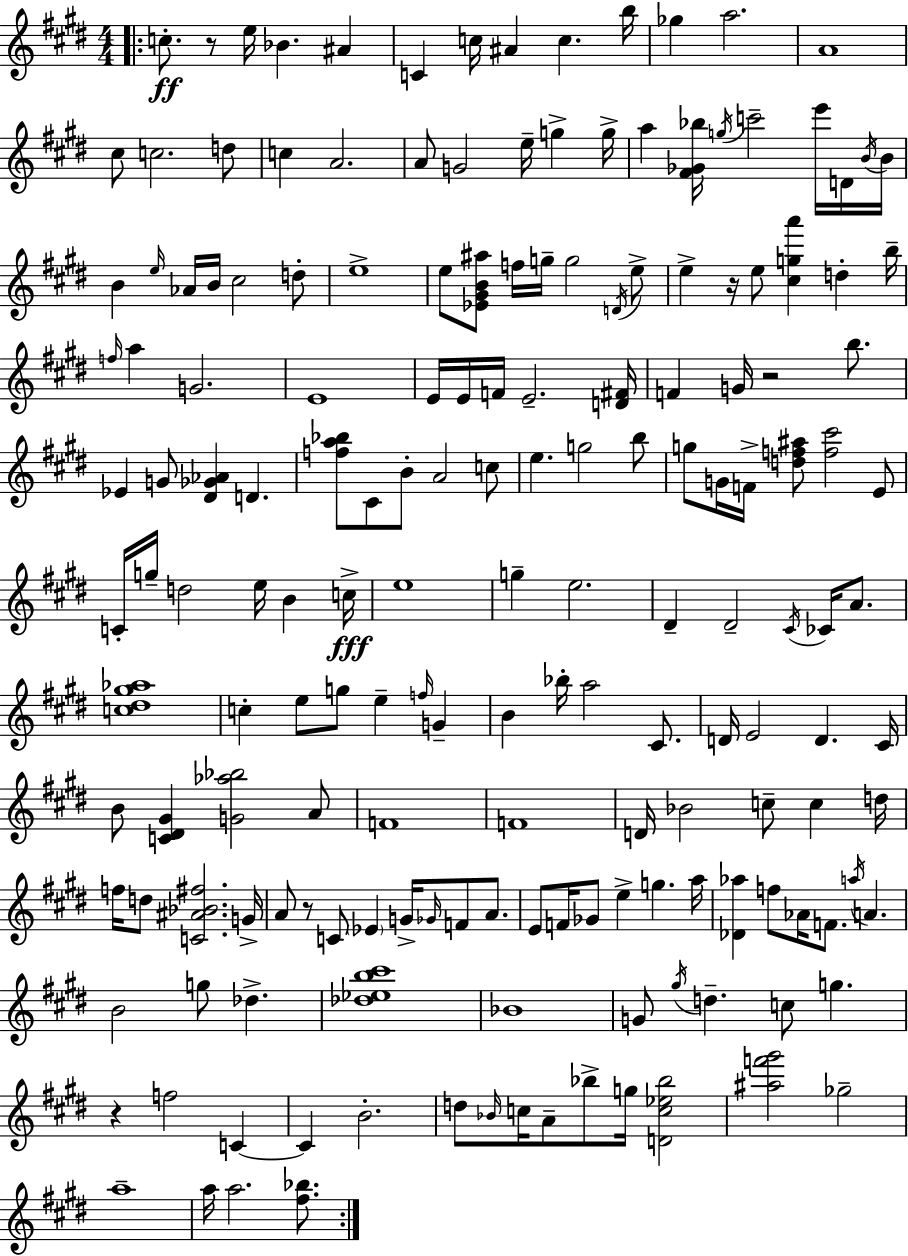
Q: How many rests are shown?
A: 5